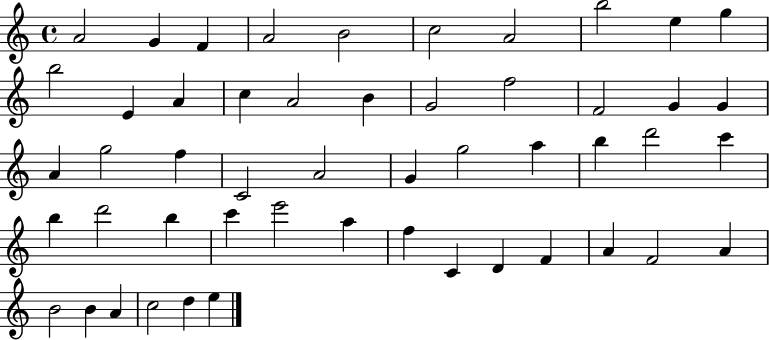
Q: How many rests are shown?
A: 0